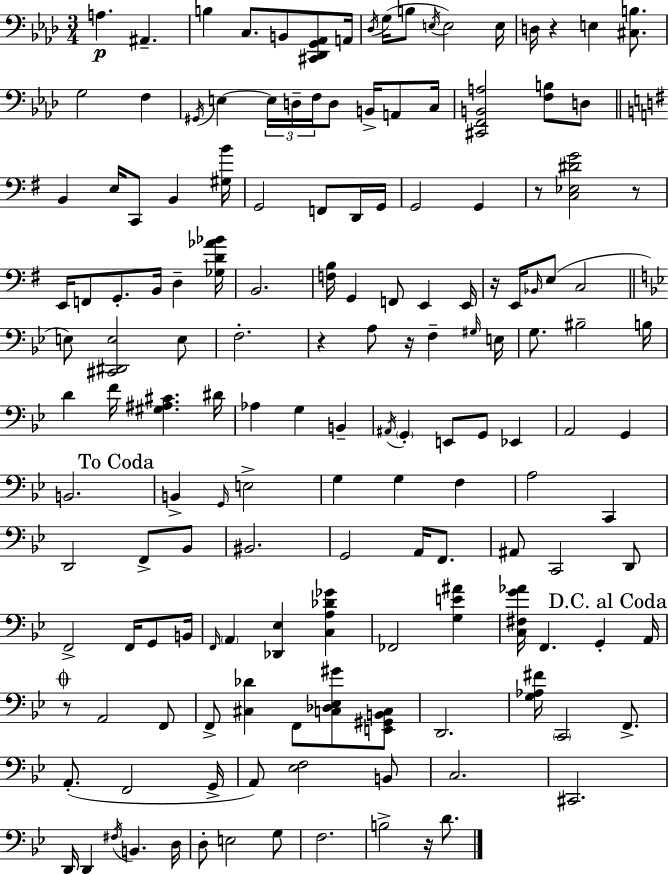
A3/q. A#2/q. B3/q C3/e. B2/e [C#2,Db2,G2,Ab2]/e A2/s {Db3/s} G3/s B3/e {E3/s} E3/h E3/s D3/s R/q E3/q [C#3,B3]/e. G3/h F3/q {G#2/s} E3/q 3(E3/s D3/s F3/s) D3/e B2/s A2/e C3/s [C#2,F2,B2,A3]/h [F3,B3]/e D3/e B2/q E3/s C2/e B2/q [G#3,B4]/s G2/h F2/e D2/s G2/s G2/h G2/q R/e [C3,Eb3,D#4,G4]/h R/e E2/s F2/e G2/e. B2/s D3/q [Gb3,D4,Ab4,Bb4]/s B2/h. [F3,B3]/s G2/q F2/e E2/q E2/s R/s E2/s {Bb2/s} E3/e C3/h E3/e [C#2,D#2,E3]/h E3/e F3/h. R/q A3/e R/s F3/q {G#3/s} E3/s G3/e. B#3/h B3/s D4/q F4/s [G#3,A#3,C#4]/q. D#4/s Ab3/q G3/q B2/q {A#2/s} G2/q E2/e G2/e Eb2/q A2/h G2/q B2/h. B2/q {G2/s} E3/h G3/q G3/q F3/q A3/h C2/q D2/h F2/e Bb2/e B#2/h. G2/h A2/s F2/e. A#2/e C2/h D2/e F2/h F2/s G2/e B2/s {F2/s} A2/q [Db2,Eb3]/q [C3,A3,Db4,Gb4]/q Fb2/h [G3,E4,A#4]/q [C3,F#3,G4,Ab4]/s F2/q. G2/q A2/s R/e A2/h F2/e F2/e [C#3,Db4]/q F2/e [C3,Db3,Eb3,G#4]/e [E2,G#2,B2,C3]/e D2/h. [G3,Ab3,F#4]/s C2/h F2/e. A2/e. F2/h G2/s A2/e [Eb3,F3]/h B2/e C3/h. C#2/h. D2/s D2/q {F#3/s} B2/q. D3/s D3/e E3/h G3/e F3/h. B3/h R/s D4/e.